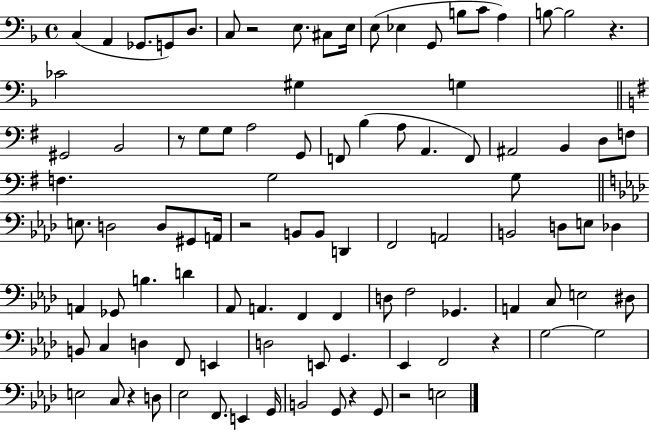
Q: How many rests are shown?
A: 8